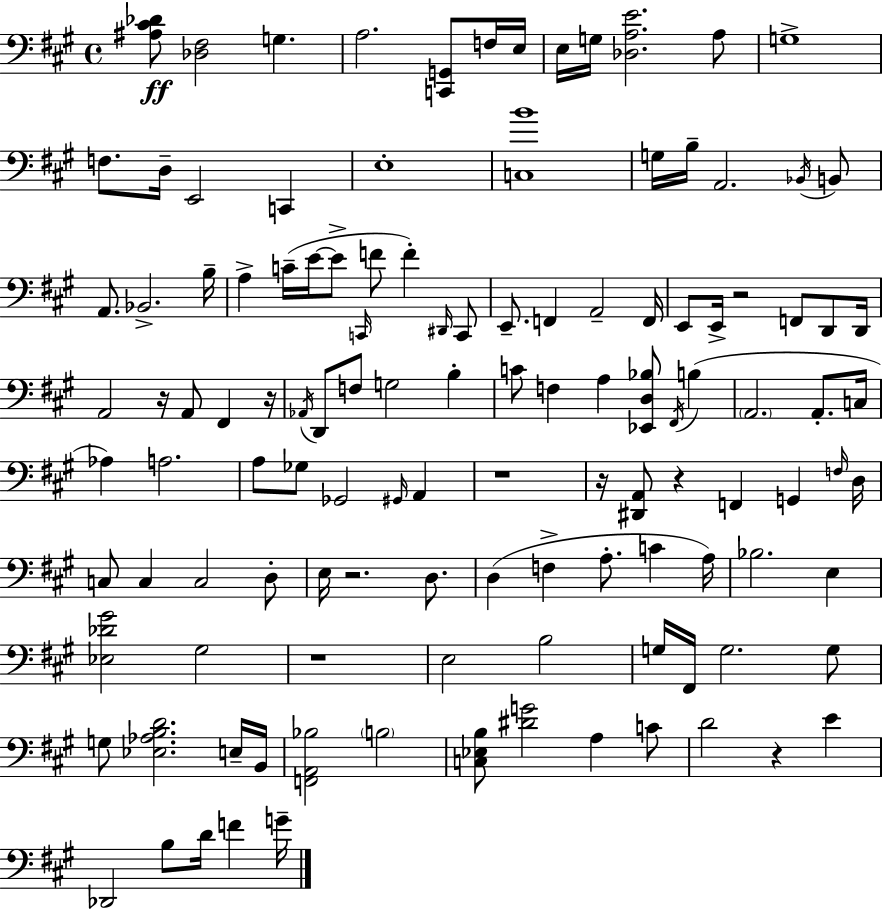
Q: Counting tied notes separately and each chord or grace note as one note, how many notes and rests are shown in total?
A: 120